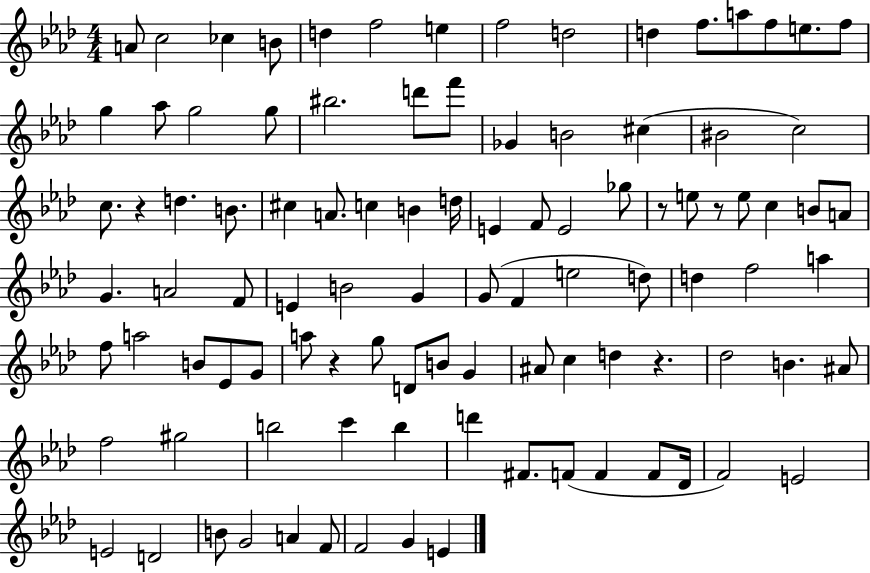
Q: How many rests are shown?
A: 5